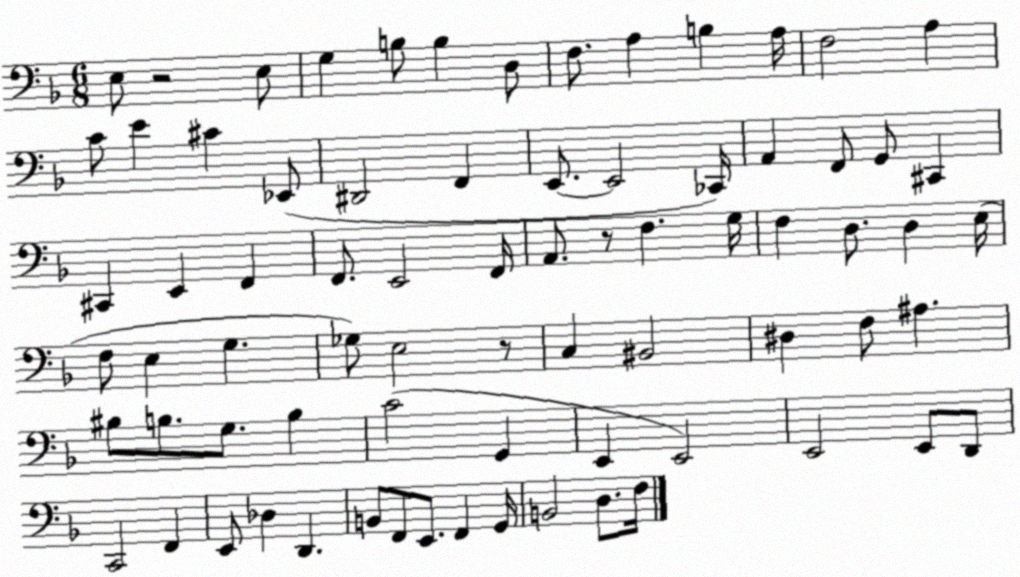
X:1
T:
M:6/8
L:1/8
K:F clef=bass
E, z4 E, | G,2 =B, =B,2 D, | F,3/2 A,2 =B,2 A,/2 | F,4 A,2 |
C E2 ^C2 (_E,, | ^D,,4 F,,2 | E,,3/2- E,,4 _C,,/2) | A,,2 F,, G,, ^C,,2 |
^C,,2 E,,2 F,,2 | F,,3/2 E,,4 F,,/2 | A,,3/2 z F,3 G,/2 | F,2 D,3/2 D,2 (E,/2 |
F, E,2 G,3 | _G,) E,4 z | C,2 ^B,,4 | ^D,2 F, ^A,3 |
^B, =B,3/2 G,3/2 =B,2 | (C4 G,,2 | E,,2 E,,4) | E,,4 E,, D,, |
C,,4 F,,2 | E,, _D,2 =D,,3 | =B,, F,, E,,3/2 F,,2 G,,/2 | =B,,4 D,3/2 F,/2 |]